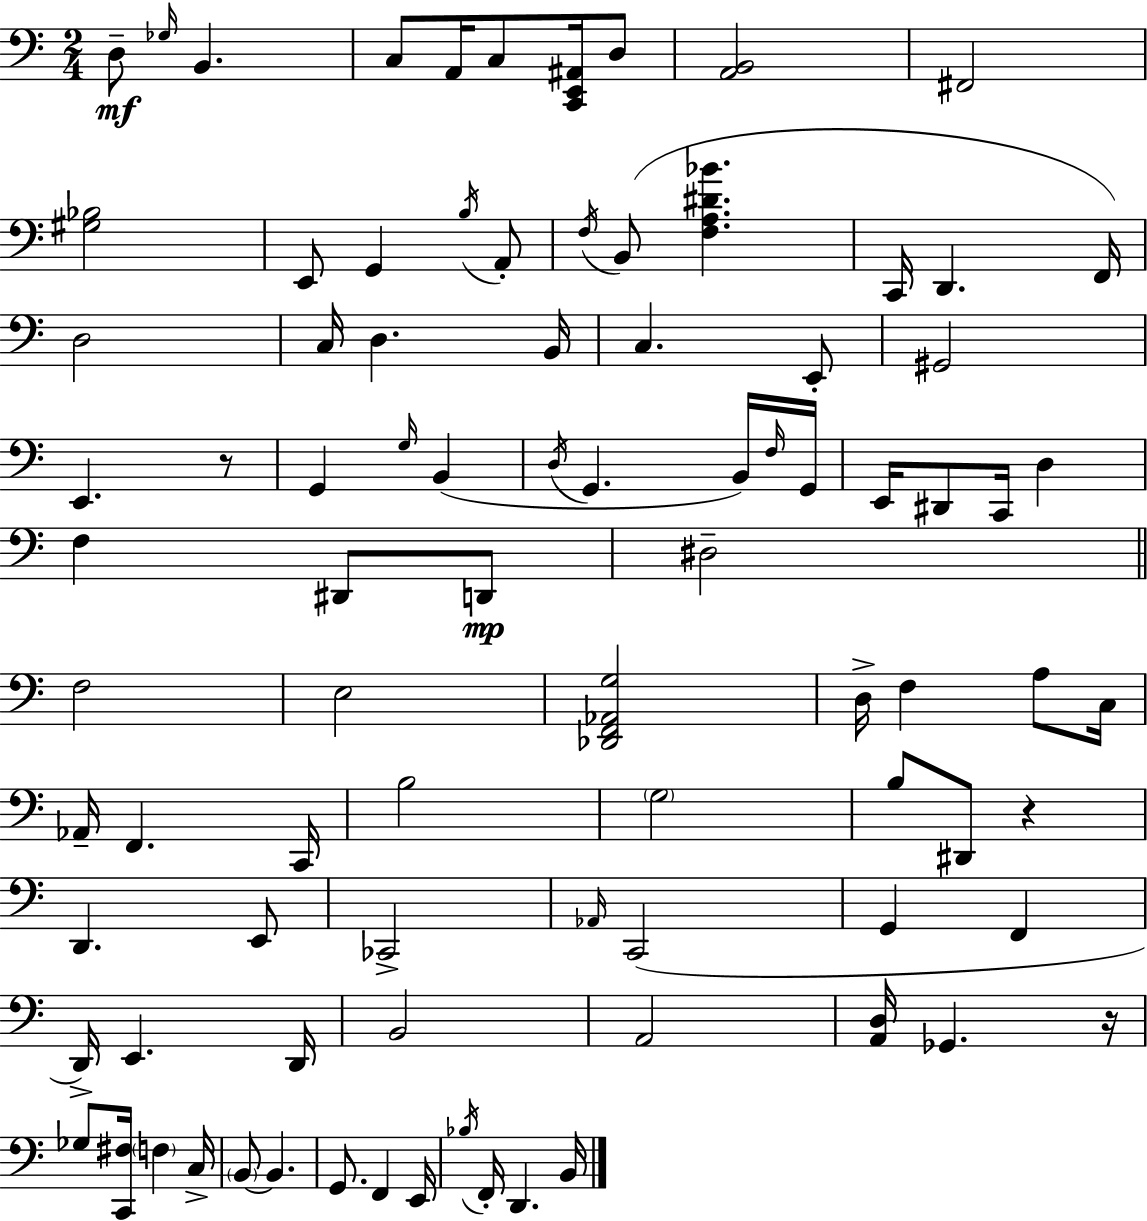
D3/e {Gb3/s} B2/q. C3/e A2/s C3/e [C2,E2,A#2]/s D3/e [A2,B2]/h F#2/h [G#3,Bb3]/h E2/e G2/q {B3/s} A2/e {F3/s} B2/e [F3,A3,D#4,Bb4]/q. C2/s D2/q. F2/s D3/h C3/s D3/q. B2/s C3/q. E2/e G#2/h E2/q. R/e G2/q {G3/s} B2/q {D3/s} G2/q. B2/s {F3/s} G2/s E2/s D#2/e C2/s D3/q F3/q D#2/e D2/e D#3/h F3/h E3/h [Db2,F2,Ab2,G3]/h D3/s F3/q A3/e C3/s Ab2/s F2/q. C2/s B3/h G3/h B3/e D#2/e R/q D2/q. E2/e Cb2/h {Ab2/s} C2/h G2/q F2/q D2/s E2/q. D2/s B2/h A2/h [A2,D3]/s Gb2/q. R/s Gb3/e [C2,F#3]/s F3/q C3/s B2/e B2/q. G2/e. F2/q E2/s {Bb3/s} F2/s D2/q. B2/s